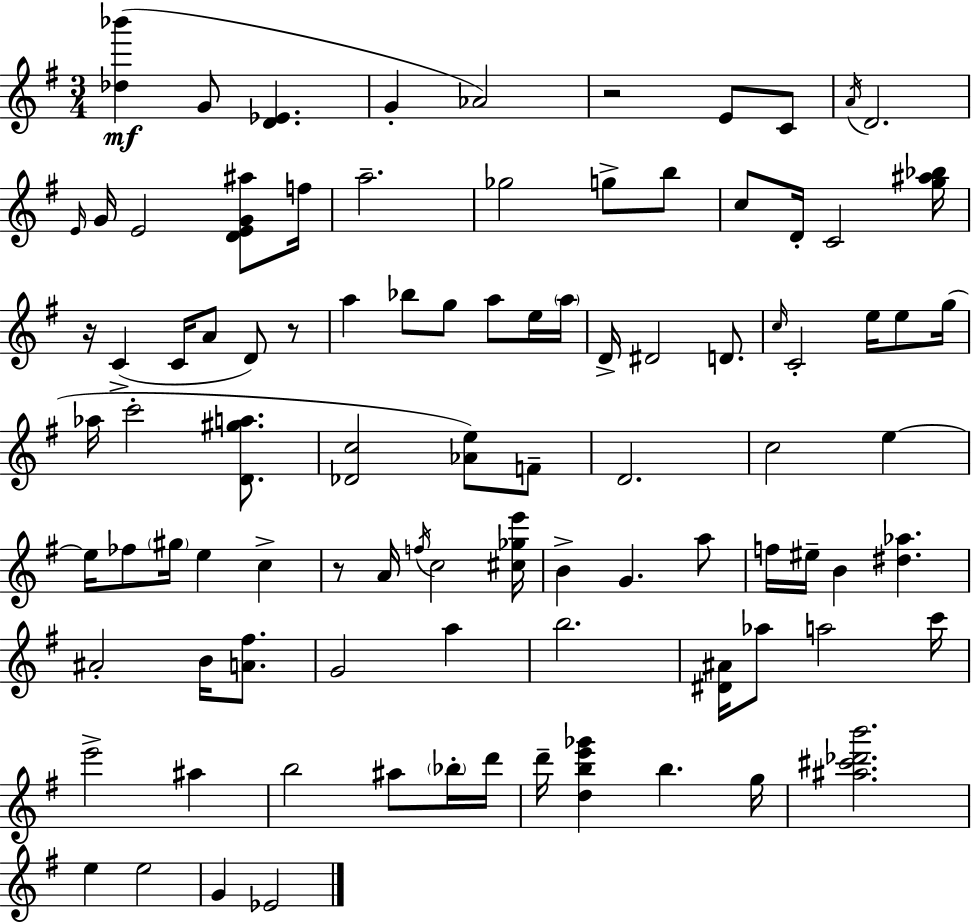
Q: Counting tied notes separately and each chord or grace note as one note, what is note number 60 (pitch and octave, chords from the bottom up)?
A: G4